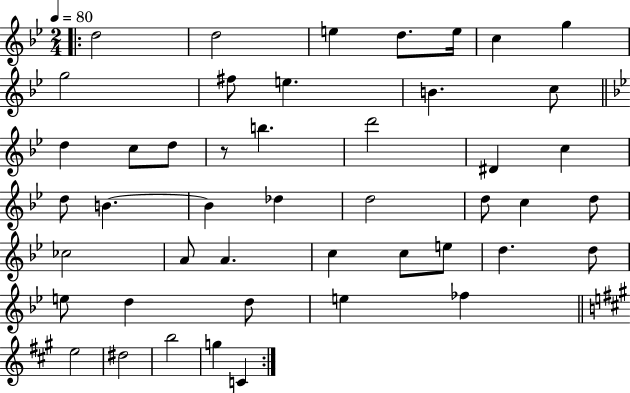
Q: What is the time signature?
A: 2/4